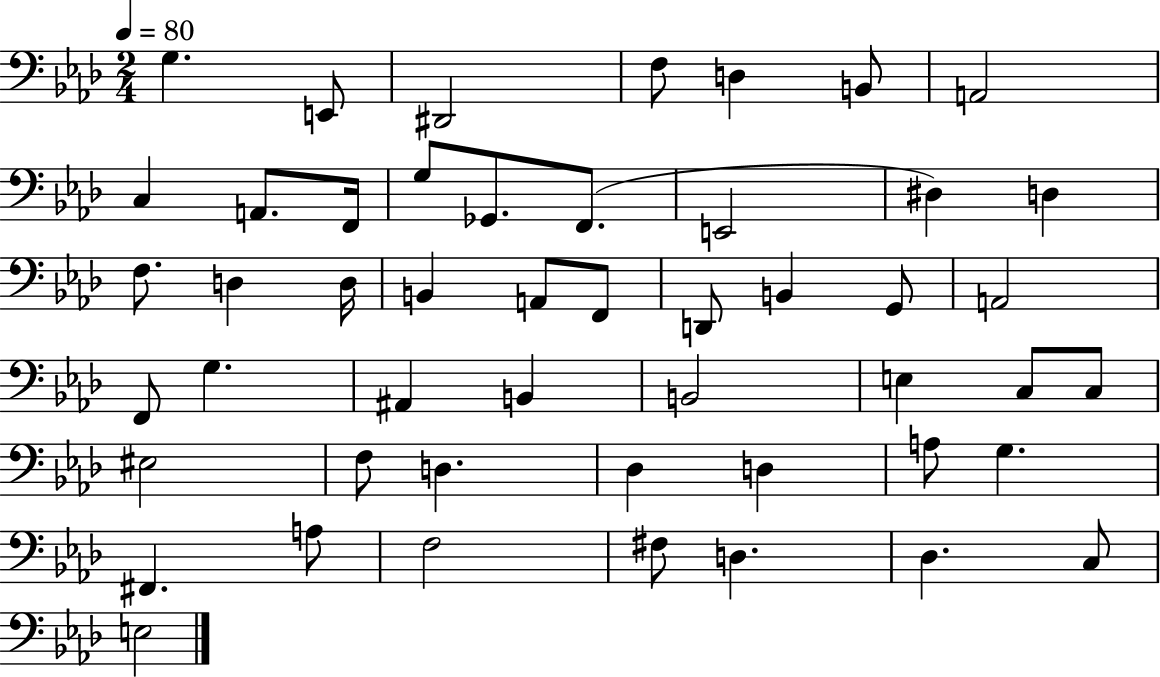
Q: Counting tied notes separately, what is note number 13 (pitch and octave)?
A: F2